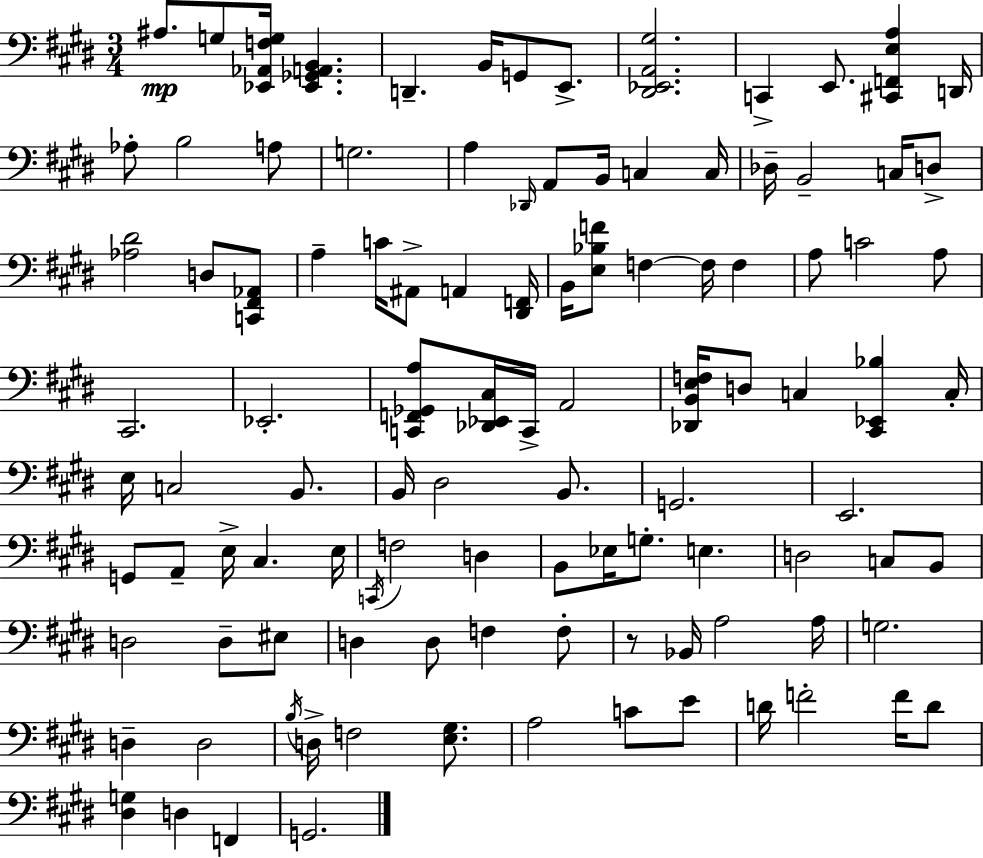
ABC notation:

X:1
T:
M:3/4
L:1/8
K:E clef=bass
!mp!^A,3/2 =G, [_E,,_A,,=F,=G,]/2 [_E,,_G,,=A,,B,,]3 | !tenuto!=D,,3 B,,/2 =G,, !accent!E,,3/2 | [D,,_E,,A,,G,]6 | !accent!=C,,2 E,,3/2 [^C,,=F,,E,A,]2 =D,,/2 |
._A, B,4 =A, | =G,6 | A,2 {_D,,/2} A,, B,,/2 =C,2 =C,/2 | !tenuto!_D,/2 !tenuto!B,,4 =C,/2 !accent!=D, |
[_A,D]4 =D, [=C,,F,,_A,,] | !tenuto!A,2 =C/2 !accent!^A,, =A,,2 [D,,=F,,]/2 | B,,/2 [E,_B,=F] =F,2- =F,/2 =F,2 | A, =C4 A, |
C,,6 | ._E,,6 | [=C,,=F,,_G,,A,] [_D,,_E,,^C,]/2 !accent!=C,,/2 A,,4 | [_D,,B,,E,=F,]/2 =D, =C,2 [^C,,_E,,_B,]2 .=C,/2 |
E,/2 =C,4 B,,3/2 | B,,/2 D,4 B,,3/2 | =G,,6 | E,,6 |
=G,, !tenuto!A,, !accent!E,/2 C,3 E,/2 | {/=C,,/2} =F,4 =D,2 | B,, _E,/2 .=G,3/2 =E,3 | =D,4 =C, B,, |
=D,4 !tenuto!=D, ^E, | =D,2 =D, =F,2 .=F, | z _B,,/2 A,4 A,/2 | =G,6 |
!tenuto!=D,2 =D,4 | {/B,/2} !accent!=D,/2 =F,4 [E,G,]3/2 | A,4 =C E | =D/2 .=F4 =F/2 =D |
[D,=G,]2 =D,2 =F,,2 | =G,,6 |]